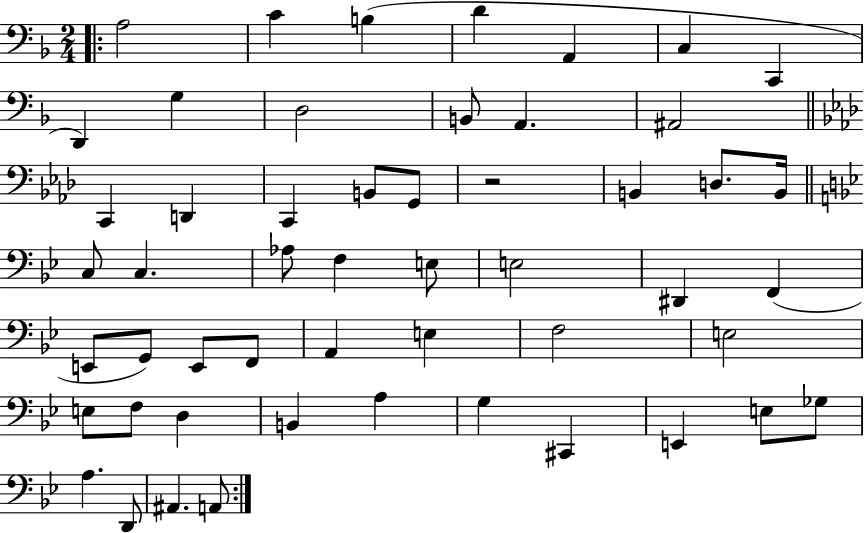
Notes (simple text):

A3/h C4/q B3/q D4/q A2/q C3/q C2/q D2/q G3/q D3/h B2/e A2/q. A#2/h C2/q D2/q C2/q B2/e G2/e R/h B2/q D3/e. B2/s C3/e C3/q. Ab3/e F3/q E3/e E3/h D#2/q F2/q E2/e G2/e E2/e F2/e A2/q E3/q F3/h E3/h E3/e F3/e D3/q B2/q A3/q G3/q C#2/q E2/q E3/e Gb3/e A3/q. D2/e A#2/q. A2/e